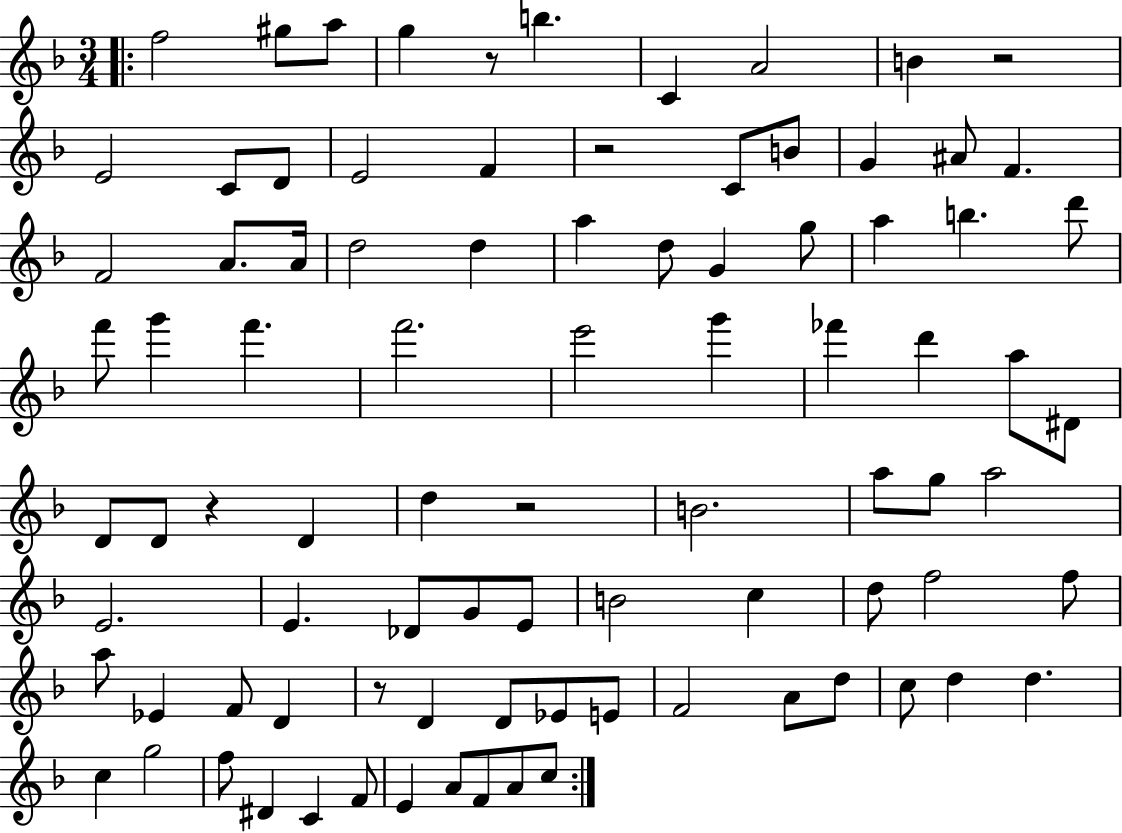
{
  \clef treble
  \numericTimeSignature
  \time 3/4
  \key f \major
  \repeat volta 2 { \bar ".|:" f''2 gis''8 a''8 | g''4 r8 b''4. | c'4 a'2 | b'4 r2 | \break e'2 c'8 d'8 | e'2 f'4 | r2 c'8 b'8 | g'4 ais'8 f'4. | \break f'2 a'8. a'16 | d''2 d''4 | a''4 d''8 g'4 g''8 | a''4 b''4. d'''8 | \break f'''8 g'''4 f'''4. | f'''2. | e'''2 g'''4 | fes'''4 d'''4 a''8 dis'8 | \break d'8 d'8 r4 d'4 | d''4 r2 | b'2. | a''8 g''8 a''2 | \break e'2. | e'4. des'8 g'8 e'8 | b'2 c''4 | d''8 f''2 f''8 | \break a''8 ees'4 f'8 d'4 | r8 d'4 d'8 ees'8 e'8 | f'2 a'8 d''8 | c''8 d''4 d''4. | \break c''4 g''2 | f''8 dis'4 c'4 f'8 | e'4 a'8 f'8 a'8 c''8 | }
}